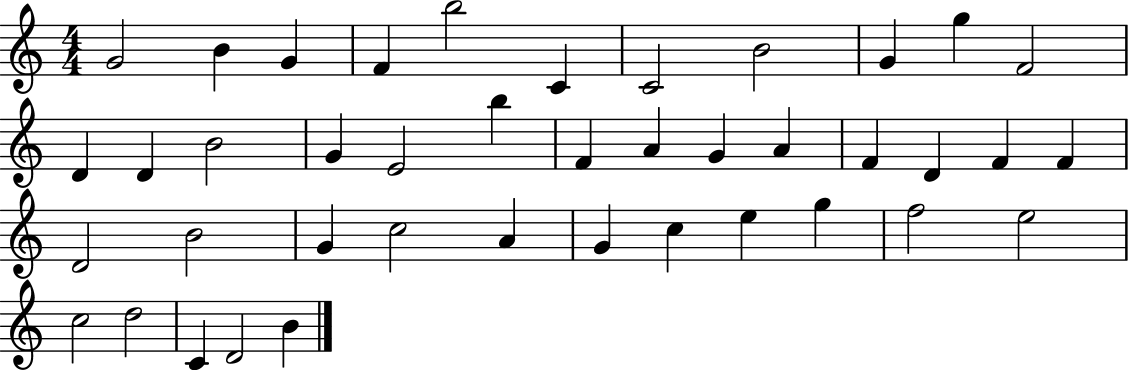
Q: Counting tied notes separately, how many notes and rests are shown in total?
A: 41